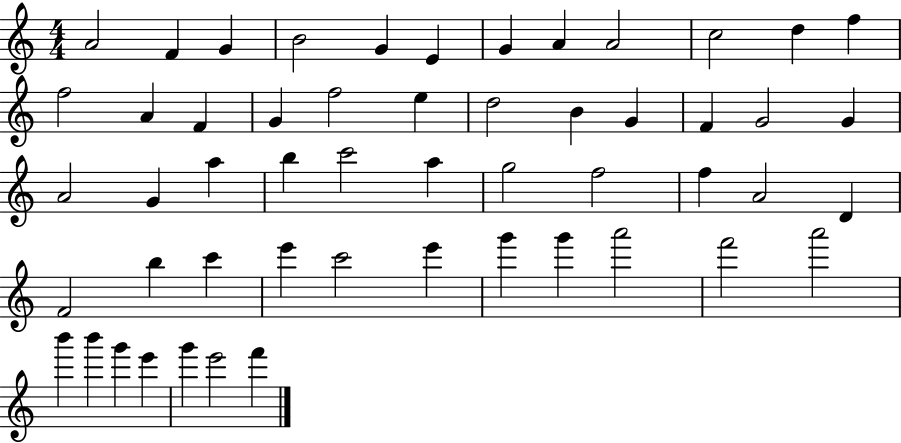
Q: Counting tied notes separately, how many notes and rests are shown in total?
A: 53